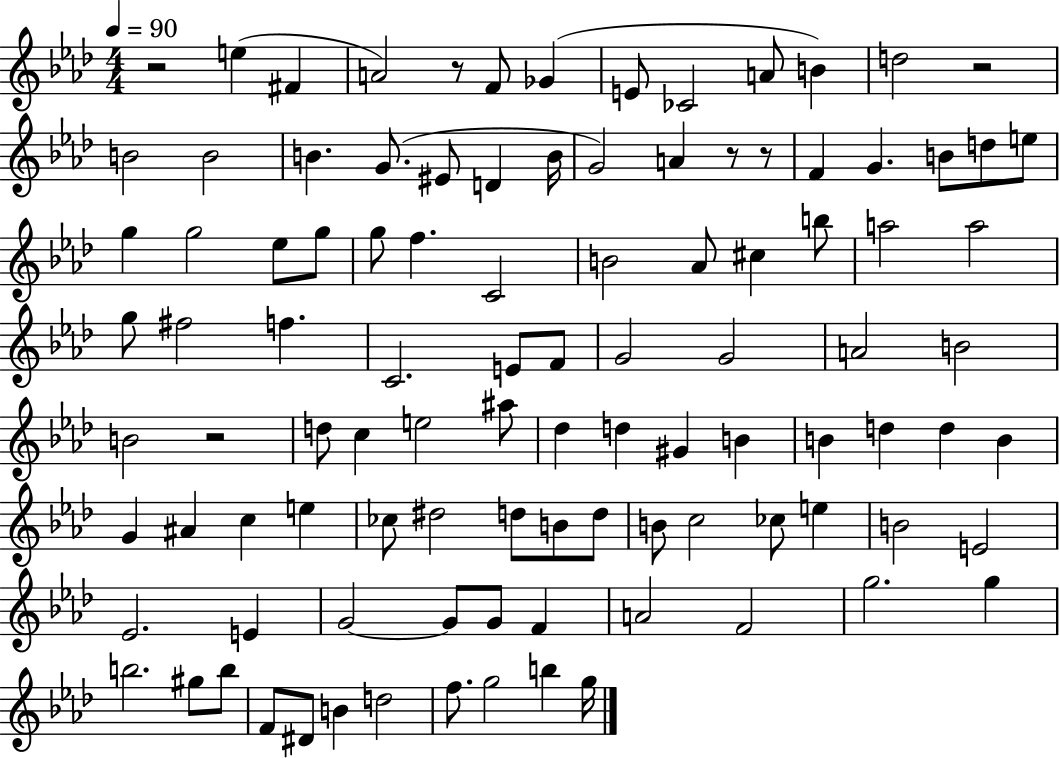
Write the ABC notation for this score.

X:1
T:
M:4/4
L:1/8
Q:1/4=90
K:Ab
z4 (=e2 ^F2 | =A4) z F (_G2 | =E _C4 =A =B2) | =d4 z4 |
=B4 =B4 | =B3 (G3/2 ^E =D2 =B/2 | G4) =A2 z z | F2 G3 =B =d =e |
g2 g4 e g | g f3 C4 | =B4 A ^c2 =b | =a4 =a4 |
g ^f4 =f3 | C6 =E F | G4 G4 | =A4 =B4 |
=B4 z4 | =d c2 =e4 ^a | d2 =d2 ^G2 =B2 | =B2 =d2 =d2 =B2 |
G2 ^A2 c2 =e2 | _c ^d4 =d =B =d | =B c4 _c =e2 | =B4 =E4 |
E6 =E2 | G4- G G F2 | =A4 F4 | g6 g2 |
=b6 ^g =b | F ^D =B2 =d4 | f3/2 g4 =b2 g/2 |]